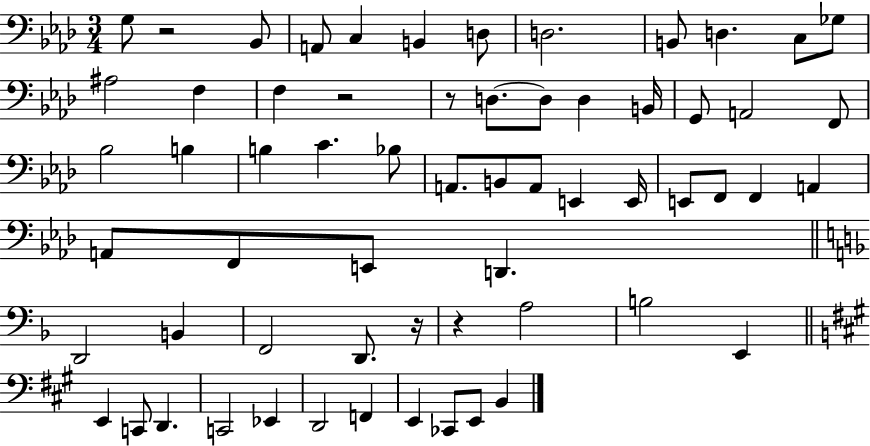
{
  \clef bass
  \numericTimeSignature
  \time 3/4
  \key aes \major
  g8 r2 bes,8 | a,8 c4 b,4 d8 | d2. | b,8 d4. c8 ges8 | \break ais2 f4 | f4 r2 | r8 d8.~ d8 d4 b,16 | g,8 a,2 f,8 | \break bes2 b4 | b4 c'4. bes8 | a,8. b,8 a,8 e,4 e,16 | e,8 f,8 f,4 a,4 | \break a,8 f,8 e,8 d,4. | \bar "||" \break \key f \major d,2 b,4 | f,2 d,8. r16 | r4 a2 | b2 e,4 | \break \bar "||" \break \key a \major e,4 c,8 d,4. | c,2 ees,4 | d,2 f,4 | e,4 ces,8 e,8 b,4 | \break \bar "|."
}